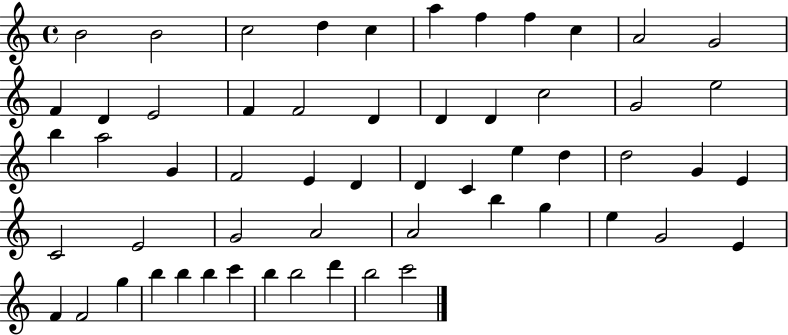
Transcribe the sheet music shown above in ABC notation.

X:1
T:
M:C
L:1/8
K:C
B4 B4 | c4 d2 c2 | a2 f2 f2 c2 | A4 G4 |
F2 D2 E4 | F2 F4 D2 | D2 D2 c4 | G4 e4 |
b2 a4 G2 | F4 E2 D2 | D2 C2 e2 d2 | d4 G2 E2 |
C4 E4 | G4 A4 | A4 b2 g2 | e2 G4 E2 |
F2 F4 g2 | b2 b2 b2 c'2 | b2 b4 d'2 | b4 c'4 |]